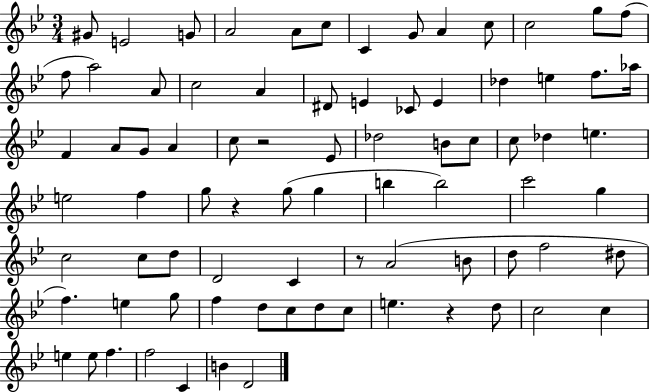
{
  \clef treble
  \numericTimeSignature
  \time 3/4
  \key bes \major
  gis'8 e'2 g'8 | a'2 a'8 c''8 | c'4 g'8 a'4 c''8 | c''2 g''8 f''8( | \break f''8 a''2) a'8 | c''2 a'4 | dis'8 e'4 ces'8 e'4 | des''4 e''4 f''8. aes''16 | \break f'4 a'8 g'8 a'4 | c''8 r2 ees'8 | des''2 b'8 c''8 | c''8 des''4 e''4. | \break e''2 f''4 | g''8 r4 g''8( g''4 | b''4 b''2) | c'''2 g''4 | \break c''2 c''8 d''8 | d'2 c'4 | r8 a'2( b'8 | d''8 f''2 dis''8 | \break f''4.) e''4 g''8 | f''4 d''8 c''8 d''8 c''8 | e''4. r4 d''8 | c''2 c''4 | \break e''4 e''8 f''4. | f''2 c'4 | b'4 d'2 | \bar "|."
}